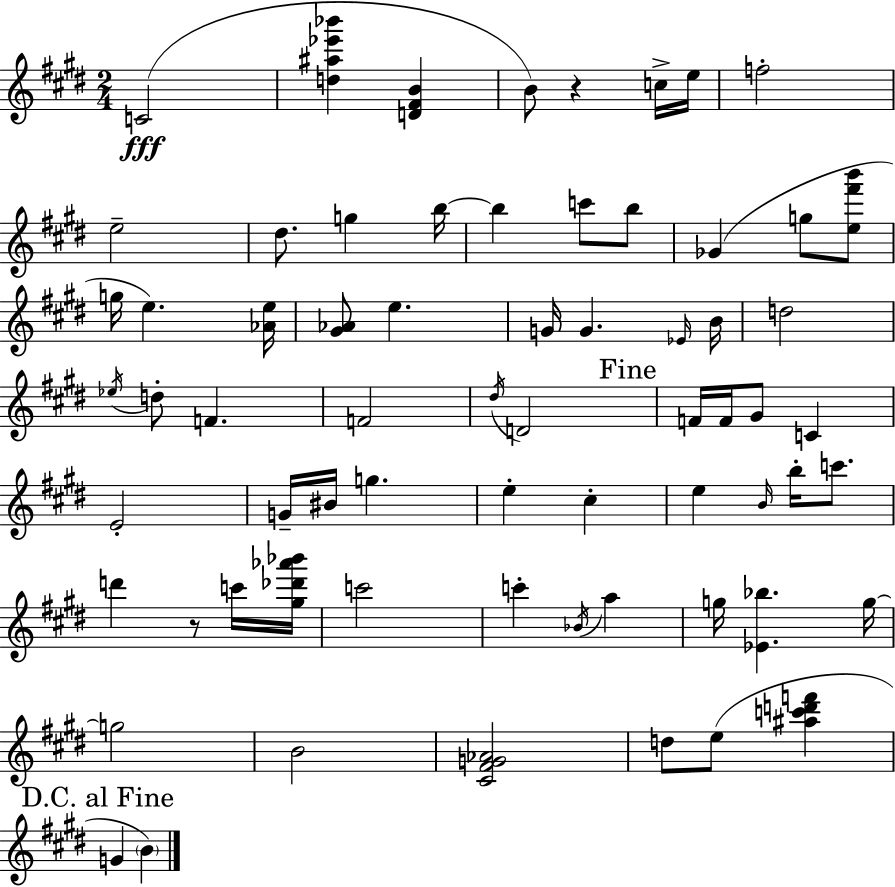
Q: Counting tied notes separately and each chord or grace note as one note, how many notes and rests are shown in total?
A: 67